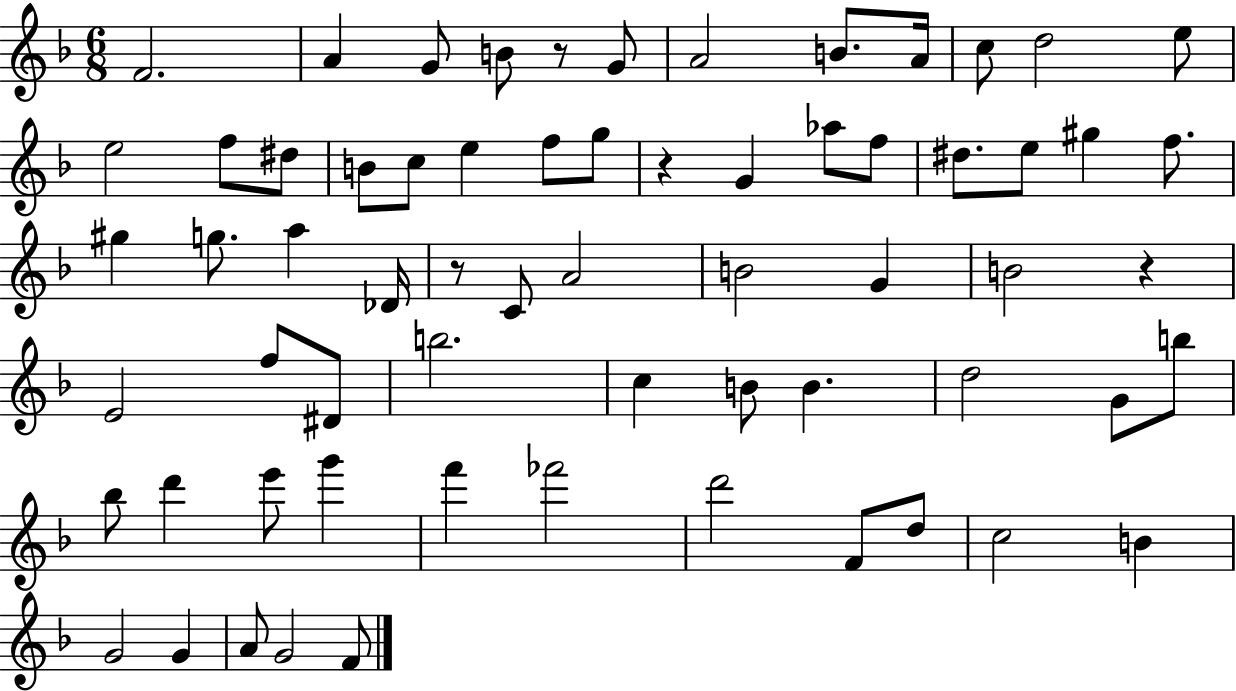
{
  \clef treble
  \numericTimeSignature
  \time 6/8
  \key f \major
  f'2. | a'4 g'8 b'8 r8 g'8 | a'2 b'8. a'16 | c''8 d''2 e''8 | \break e''2 f''8 dis''8 | b'8 c''8 e''4 f''8 g''8 | r4 g'4 aes''8 f''8 | dis''8. e''8 gis''4 f''8. | \break gis''4 g''8. a''4 des'16 | r8 c'8 a'2 | b'2 g'4 | b'2 r4 | \break e'2 f''8 dis'8 | b''2. | c''4 b'8 b'4. | d''2 g'8 b''8 | \break bes''8 d'''4 e'''8 g'''4 | f'''4 fes'''2 | d'''2 f'8 d''8 | c''2 b'4 | \break g'2 g'4 | a'8 g'2 f'8 | \bar "|."
}